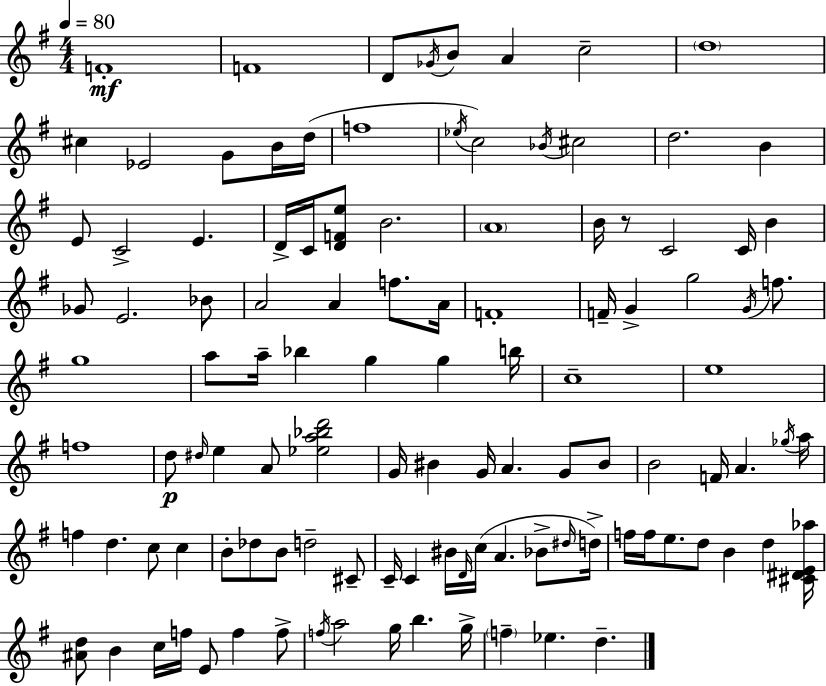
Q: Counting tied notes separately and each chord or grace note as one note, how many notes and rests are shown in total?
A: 112